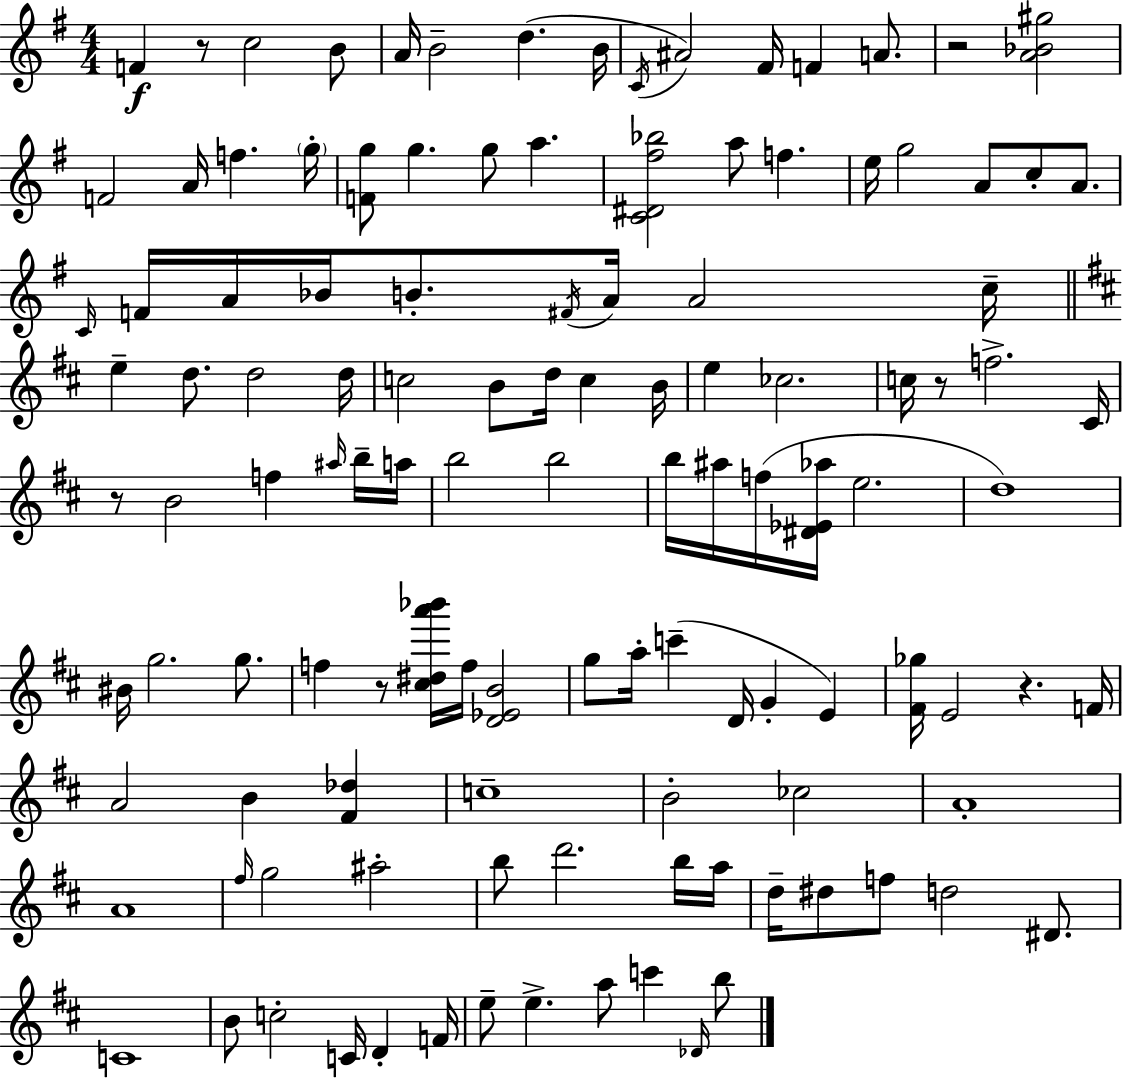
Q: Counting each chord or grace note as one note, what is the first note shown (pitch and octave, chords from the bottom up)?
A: F4